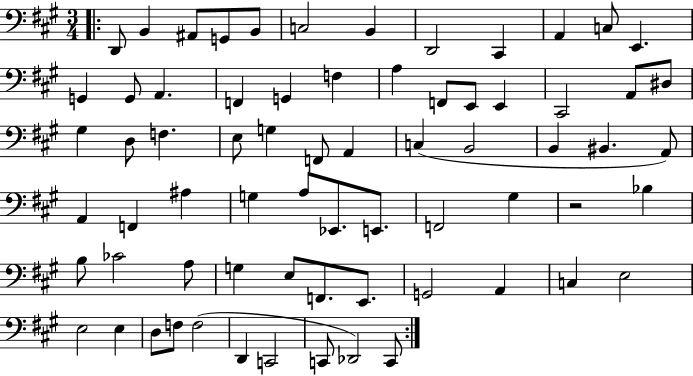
X:1
T:
M:3/4
L:1/8
K:A clef=bass
|: D,, B,,2 ^A,, =G,, B,, | =C,4 B,,2 | D,,4 C,,2 | A,,2 =C, E,,3 |
=G,,2 =G,, A,,3 | =F,,2 =G,,2 =F,2 | A,2 =F,, E,, E,,2 | C,,4 A,, ^D, |
G,2 D, =F,3 | E, =G,2 =F,, A,,2 | (=C,2 B,,4 | B,,2 ^B,,3 A,,) |
A,,2 =F,,2 ^A,2 | =G,2 A, _E,,3/2 =E,,3/2 | =F,,4 G,2 | z4 _B,2 |
B, _C4 A, | =G,2 E, =F,,3/2 E,,3/2 | =G,,4 A,,2 | =C,2 E,4 |
E,4 E,2 | D, =F, (=F,4 | D,,2 =C,,4 | =C,, _D,,4) =C,, :|